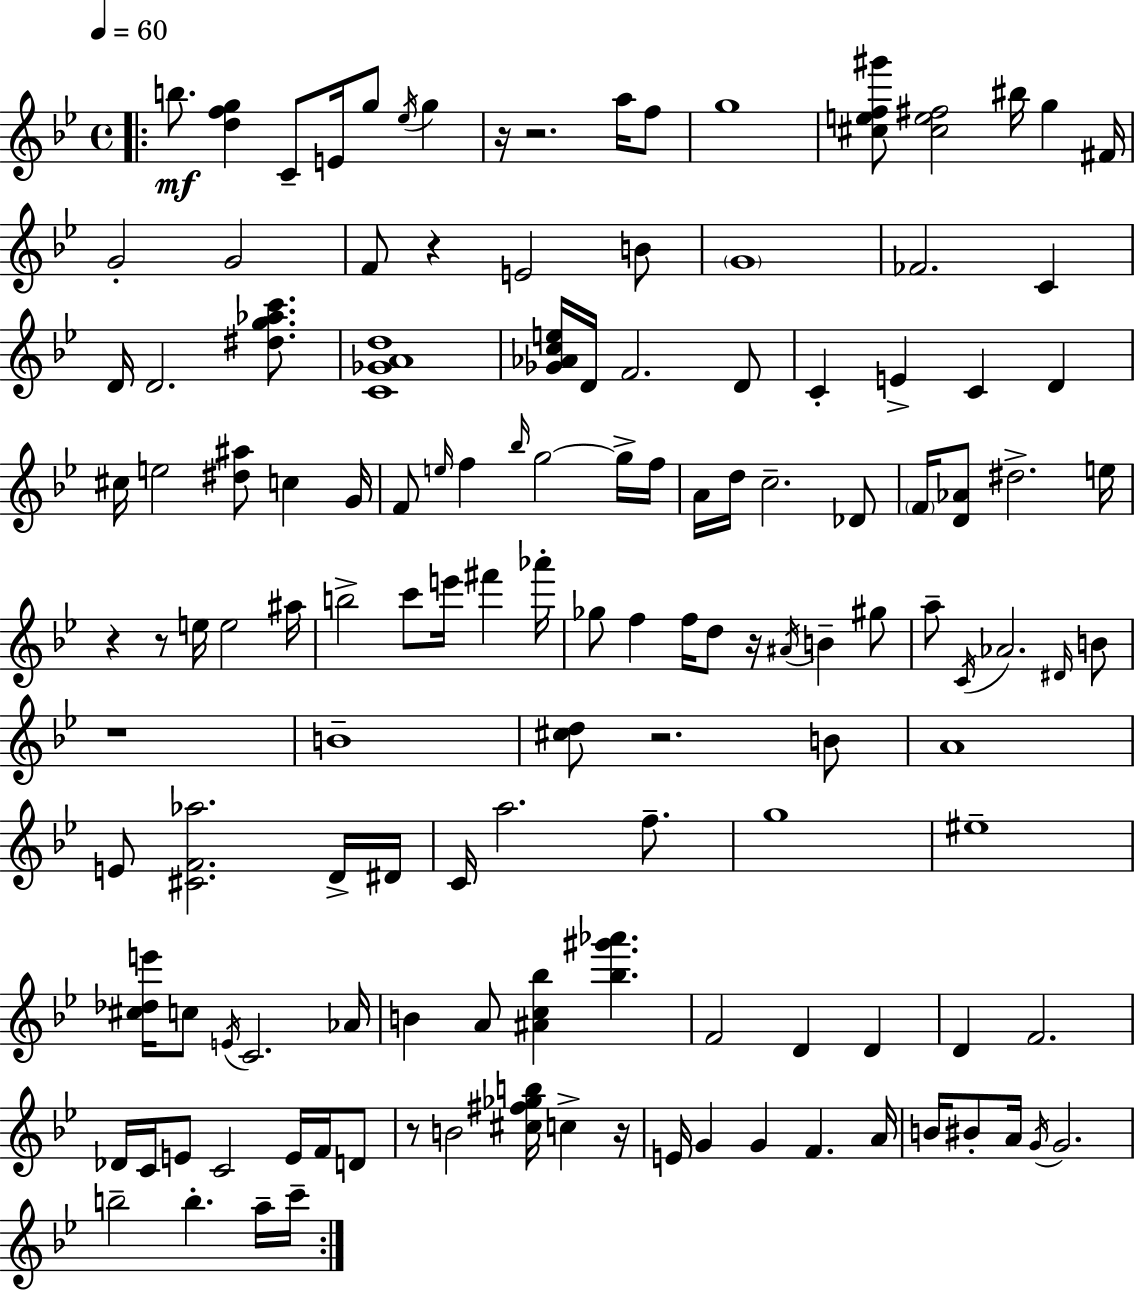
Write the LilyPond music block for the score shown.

{
  \clef treble
  \time 4/4
  \defaultTimeSignature
  \key bes \major
  \tempo 4 = 60
  \repeat volta 2 { \bar ".|:" b''8.\mf <d'' f'' g''>4 c'8-- e'16 g''8 \acciaccatura { ees''16 } g''4 | r16 r2. a''16 f''8 | g''1 | <cis'' e'' f'' gis'''>8 <cis'' e'' fis''>2 bis''16 g''4 fis'16 | \break g'2-. g'2 | f'8 r4 e'2 b'8 | \parenthesize g'1 | fes'2. c'4 | \break d'16 d'2. <dis'' g'' aes'' c'''>8. | <c' ges' a' d''>1 | <ges' aes' c'' e''>16 d'16 f'2. d'8 | c'4-. e'4-> c'4 d'4 | \break cis''16 e''2 <dis'' ais''>8 c''4 g'16 | f'8 \grace { e''16 } f''4 \grace { bes''16 } g''2~ g''16-> f''16 | a'16 d''16 c''2.-- des'8 | \parenthesize f'16 <d' aes'>8 dis''2.-> e''16 | \break r4 r8 e''16 e''2 ais''16 | b''2-> c'''8 e'''16 fis'''4 aes'''16-. | ges''8 f''4 f''16 d''8 r16 \acciaccatura { ais'16 } b'4-- gis''8 | a''8-- \acciaccatura { c'16 } aes'2. \grace { dis'16 } b'8 | \break r1 | b'1-- | <cis'' d''>8 r2. b'8 | a'1 | \break e'8 <cis' f' aes''>2. d'16-> dis'16 | c'16 a''2. f''8.-- | g''1 | eis''1-- | \break <cis'' des'' e'''>16 c''8 \acciaccatura { e'16 } c'2. aes'16 | b'4 a'8 <ais' c'' bes''>4 <bes'' gis''' aes'''>4. | f'2 d'4 d'4 | d'4 f'2. | \break des'16 c'16 e'8 c'2 e'16 f'16 d'8 | r8 b'2 <cis'' fis'' ges'' b''>16 c''4-> r16 | e'16 g'4 g'4 f'4. a'16 | b'16 bis'8-. a'16 \acciaccatura { g'16 } g'2. | \break b''2-- b''4.-. a''16-- c'''16-- | }
}